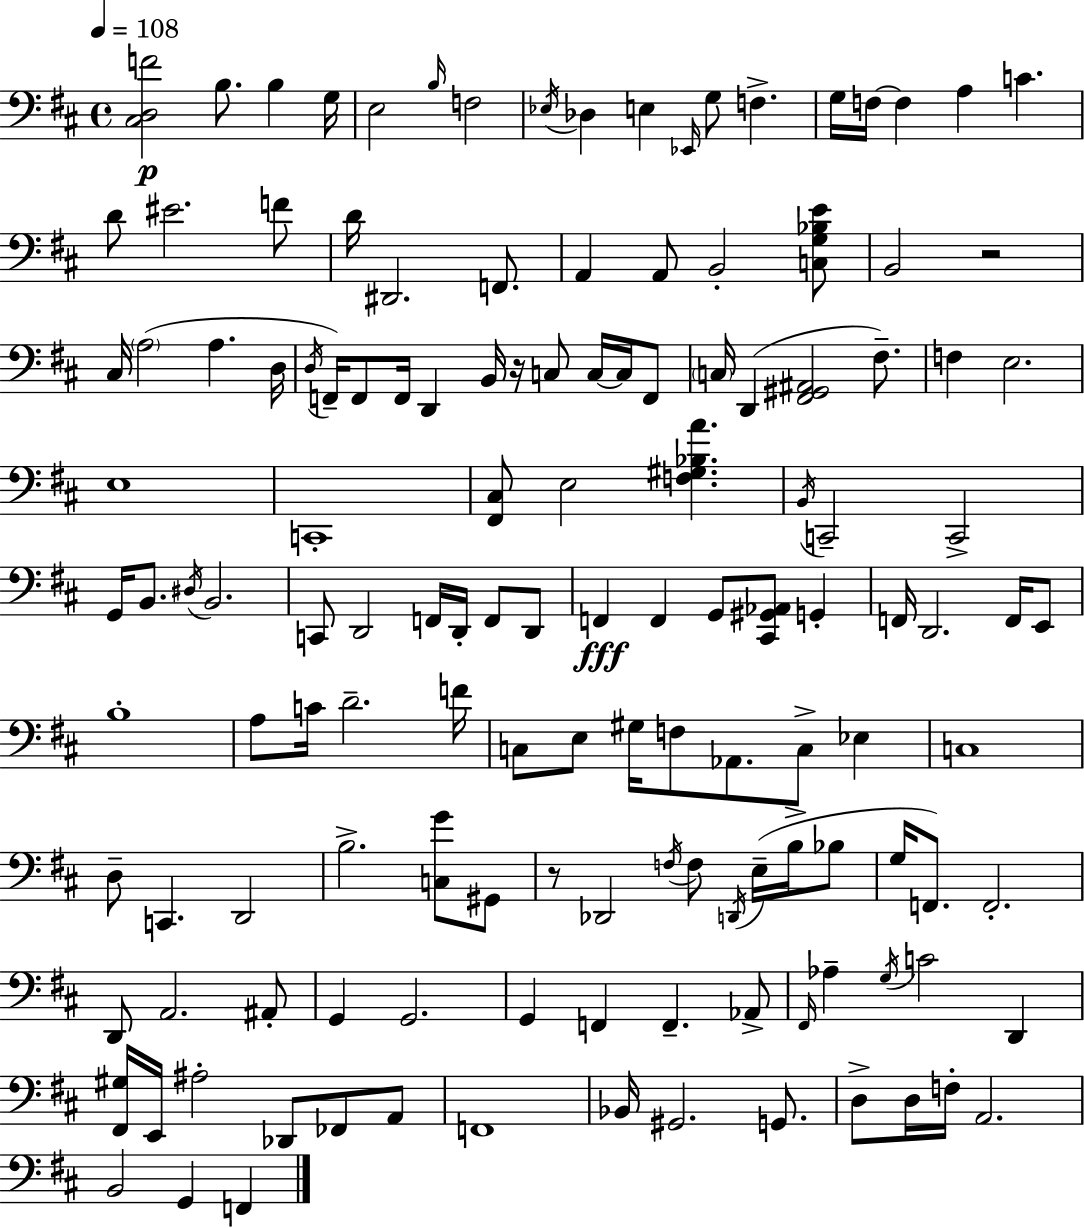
{
  \clef bass
  \time 4/4
  \defaultTimeSignature
  \key d \major
  \tempo 4 = 108
  <cis d f'>2\p b8. b4 g16 | e2 \grace { b16 } f2 | \acciaccatura { ees16 } des4 e4 \grace { ees,16 } g8 f4.-> | g16 f16~ f4 a4 c'4. | \break d'8 eis'2. f'8 | d'16 dis,2. f,8. | a,4 a,8 b,2-. <c g bes e'>8 | b,2 r2 | \break cis16 \parenthesize a2( a4. d16 | \acciaccatura { d16 } f,16--) f,8 f,16 d,4 b,16 r16 c8 c16~ c16 f,8 | \parenthesize c16 d,4( <fis, gis, ais,>2 fis8.--) | f4 e2. | \break e1 | c,1-. | <fis, cis>8 e2 <f gis bes a'>4. | \acciaccatura { b,16 } c,2-- c,2-> | \break g,16 b,8. \acciaccatura { dis16 } b,2. | c,8 d,2 f,16 d,16-. f,8 d,8 | f,4\fff f,4 g,8 <cis, gis, aes,>8 g,4-. | f,16 d,2. f,16 e,8 | \break b1-. | a8 c'16 d'2.-- f'16 | c8 e8 gis16 f8 aes,8. c8-> ees4 | c1 | \break d8-- c,4. d,2 | b2.-> <c g'>8 gis,8 | r8 des,2 \acciaccatura { f16 } f8 \acciaccatura { d,16 } e16--( b16-> bes8 | g16 f,8.) f,2.-. | \break d,8 a,2. ais,8-. | g,4 g,2. | g,4 f,4 f,4.-- aes,8-> | \grace { fis,16 } aes4-- \acciaccatura { g16 } c'2 d,4 | \break <fis, gis>16 e,16 ais2-. des,8 fes,8 a,8 | f,1 | bes,16 gis,2. g,8. | d8-> d16 f16-. a,2. | \break b,2 g,4 f,4 | \bar "|."
}